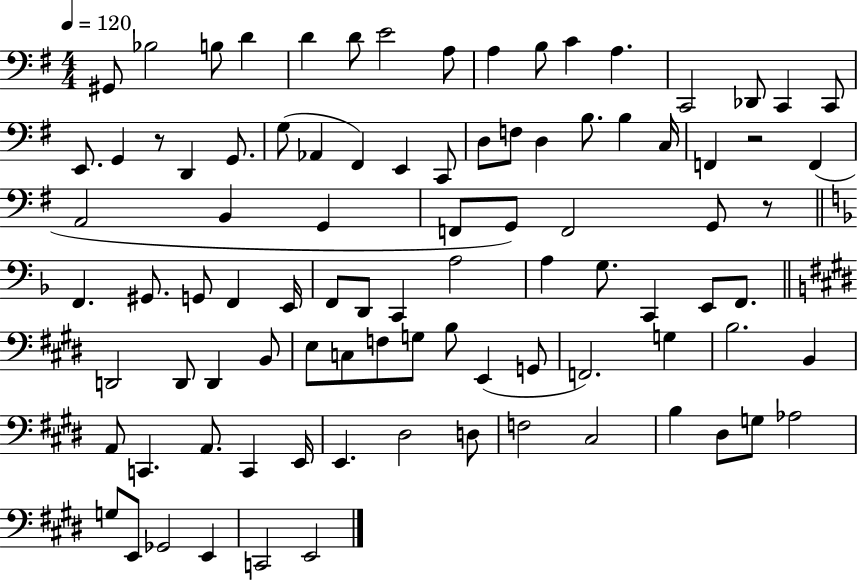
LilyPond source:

{
  \clef bass
  \numericTimeSignature
  \time 4/4
  \key g \major
  \tempo 4 = 120
  gis,8 bes2 b8 d'4 | d'4 d'8 e'2 a8 | a4 b8 c'4 a4. | c,2 des,8 c,4 c,8 | \break e,8. g,4 r8 d,4 g,8. | g8( aes,4 fis,4) e,4 c,8 | d8 f8 d4 b8. b4 c16 | f,4 r2 f,4( | \break a,2 b,4 g,4 | f,8 g,8) f,2 g,8 r8 | \bar "||" \break \key f \major f,4. gis,8. g,8 f,4 e,16 | f,8 d,8 c,4 a2 | a4 g8. c,4 e,8 f,8. | \bar "||" \break \key e \major d,2 d,8 d,4 b,8 | e8 c8 f8 g8 b8 e,4( g,8 | f,2.) g4 | b2. b,4 | \break a,8 c,4. a,8. c,4 e,16 | e,4. dis2 d8 | f2 cis2 | b4 dis8 g8 aes2 | \break g8 e,8 ges,2 e,4 | c,2 e,2 | \bar "|."
}